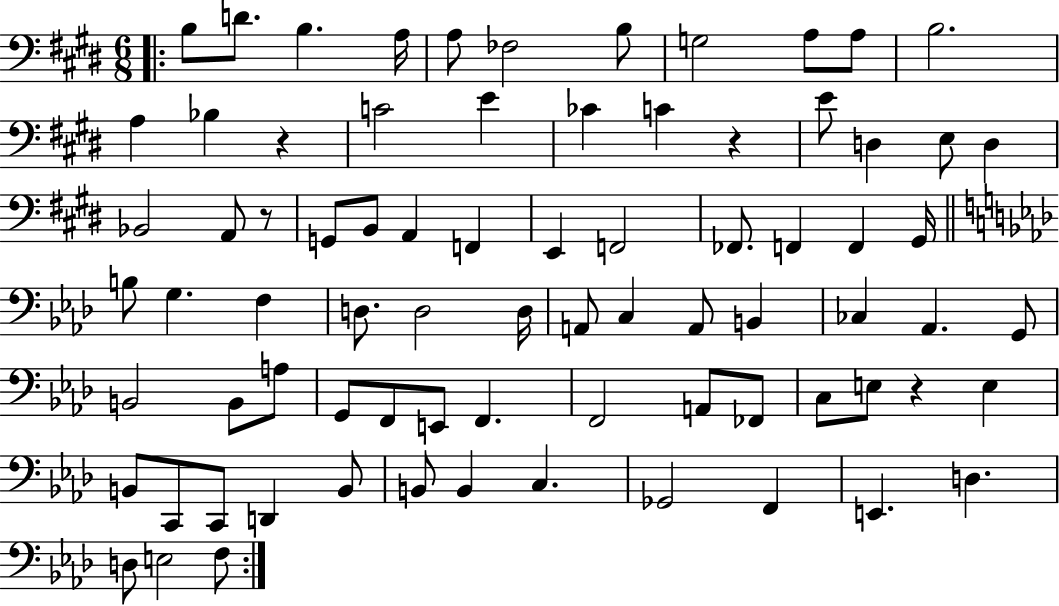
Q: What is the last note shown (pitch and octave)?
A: F3